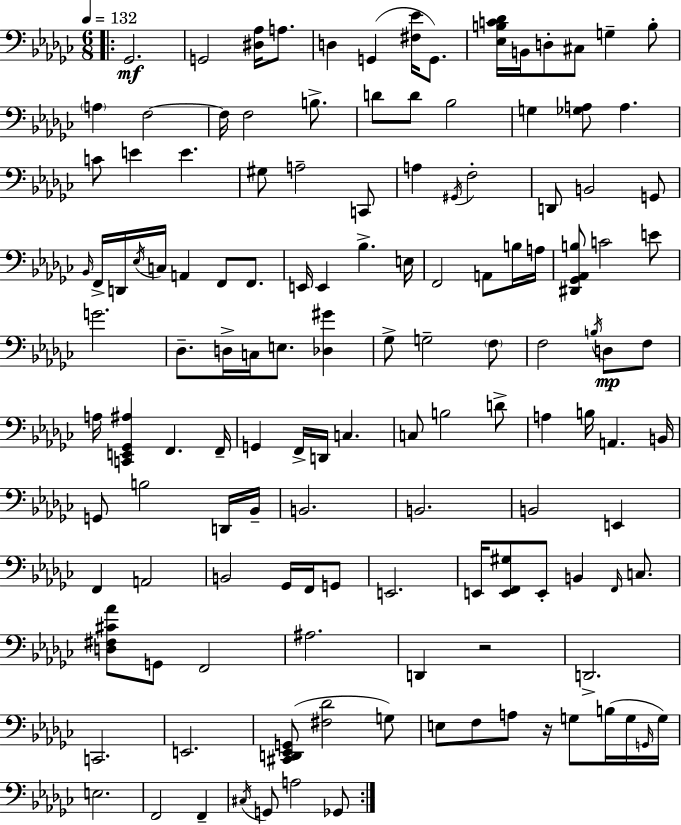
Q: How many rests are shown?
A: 2